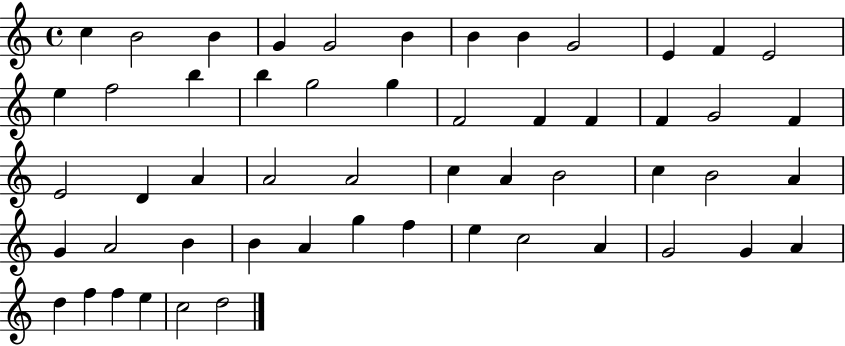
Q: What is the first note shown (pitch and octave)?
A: C5